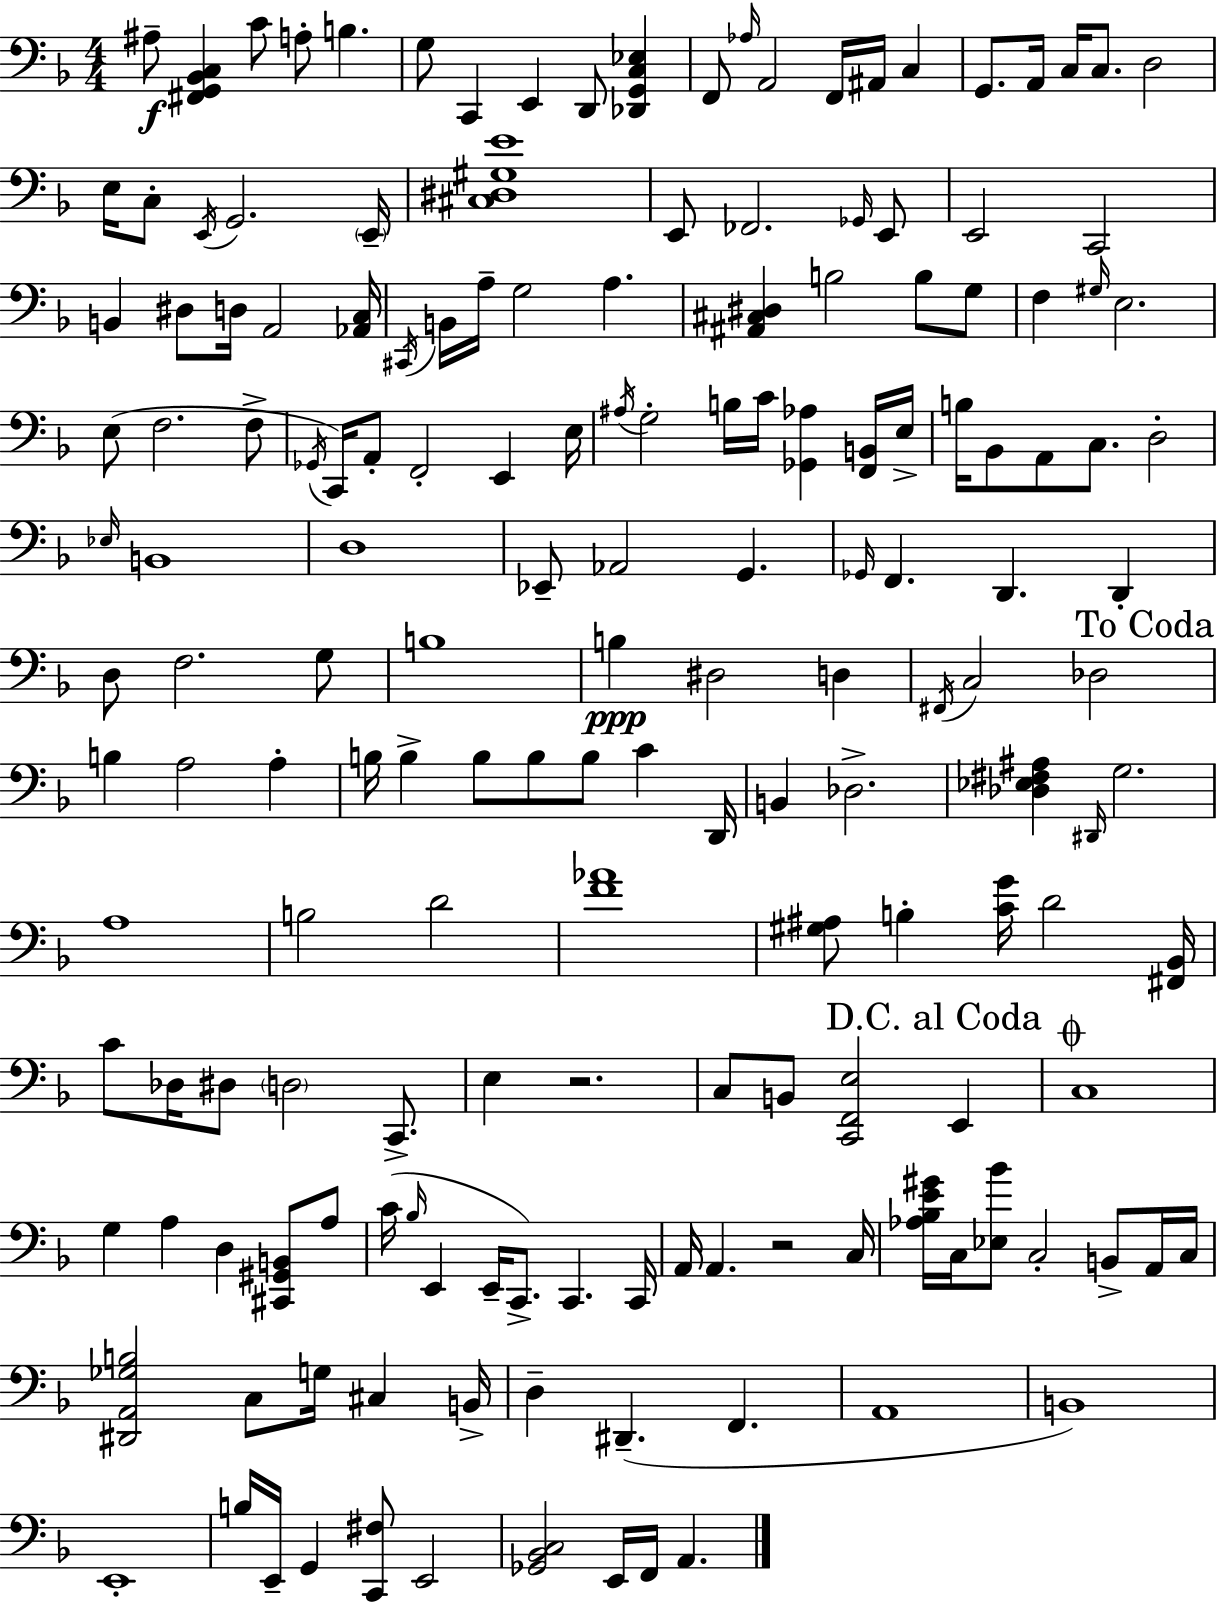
X:1
T:
M:4/4
L:1/8
K:Dm clef=bass
!f!!tenuto!^A, [^F,,G,,B,,C,]2 C .=A, =B,3 | G, C,,2 E,,2 D,, [_D,,G,,C,_E,]2 | F,, {_A,/2} =A,,4 F,,/2 ^A,,/2 C,2 | G,,3/2 A,,/2 C,/2 C,3/2 D,4 |
E,/2 .C, {/E,,/2} G,,6 !tenuto!E,,/2 | [^C,^D,^G,E]8 | E,, _F,,6 {_G,,/2} E,, | E,,4 C,,4 |
=B,,2 ^D, =D,/2 A,,4 [_A,,C,]/2 | {/^C,,/2} =B,,/2 !tenuto!A,/2 G,4 A,3 | [^A,,^C,^D,]2 =B,4 =B, G, | F,2 {^G,/2} E,6 |
(E, F,6 !accent!F, | {/_G,,/2} C,,/2) .A,, .F,,4 E,,2 E,/2 | {/^A,/2} .G,4 =B,/2 C/2 [_G,,_A,]2 [F,,=B,,]/2 !accent!E,/2 | =B,/2 _B,, A,, C,3/2 .D,4 |
{_E,/2} =B,,8 | D,8 | !tenuto!_E,, _A,,4 G,,3 | {_G,,/2} F,,3 D,,3 .D,,2 |
D, F,6 G, | =B,8 | !ppp!=B,2 ^D,4 =D,2 | {/^F,,/2} C,4 _D,4 "^To Coda"|
=B,2 A,4 .A,2 | =B,/2 !accent!=B,2 =B, =B, =B, C2 D,,/2 | =B,,2 !accent!_D,6 | [_D,_E,^F,^A,]2 {^D,,/2} G,6 |
A,8 | =B,4 D4 | [F_A]8 | [^G,^A,] .=B,2 [C=G]/2 D4 [^F,,_B,,]/2 |
C _D,/2 ^D, =D,4 !accent!C,,3/2 | E,2 z6 | C, =B,, [C,,F,,E,]4 E,,2 "^D.C. al Coda"| !coda!C,8 |
G,2 A,2 D,2 [^C,,^G,,=B,,] A, | (C/2 {B,/2} E,,2 !tenuto!E,,/2 !accent!C,,3/2) C,,3 C,,/2 | A,,/2 A,,3 z4 C,/2 | [_A,B,E^G]/2 C,/2 [_E,B] .C,4 !accent!=B,, =A,,/2 C,/2 |
[^D,,A,,_G,=B,]4 C, =G,/2 ^C,2 !accent!=B,,/2 | !tenuto!D,2 (!tenuto!^D,,3 F,,3 | A,,8 | =B,,8) |
.E,,8 | =B,/2 !tenuto!E,,/2 G,,2 [C,,^F,] E,,4 | [_G,,B,,C,]4 E,,/2 F,,/2 A,,3 |]